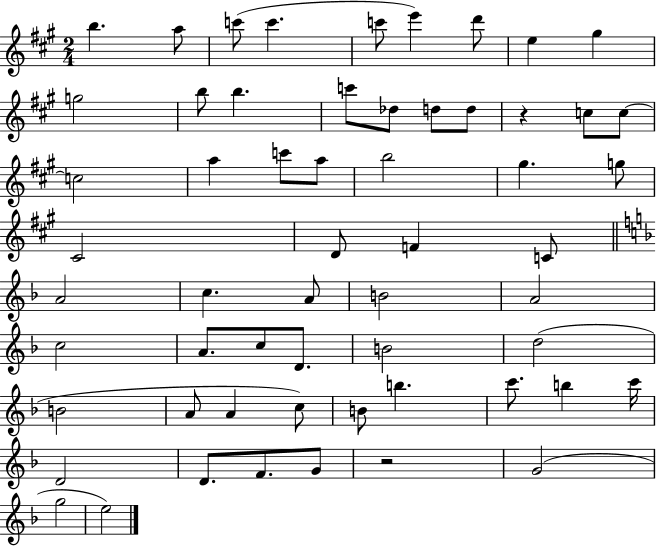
{
  \clef treble
  \numericTimeSignature
  \time 2/4
  \key a \major
  b''4. a''8 | c'''8( c'''4. | c'''8 e'''4) d'''8 | e''4 gis''4 | \break g''2 | b''8 b''4. | c'''8 des''8 d''8 d''8 | r4 c''8 c''8~ | \break c''2 | a''4 c'''8 a''8 | b''2 | gis''4. g''8 | \break cis'2 | d'8 f'4 c'8 | \bar "||" \break \key f \major a'2 | c''4. a'8 | b'2 | a'2 | \break c''2 | a'8. c''8 d'8. | b'2 | d''2( | \break b'2 | a'8 a'4 c''8) | b'8 b''4. | c'''8. b''4 c'''16 | \break d'2 | d'8. f'8. g'8 | r2 | g'2( | \break g''2 | e''2) | \bar "|."
}